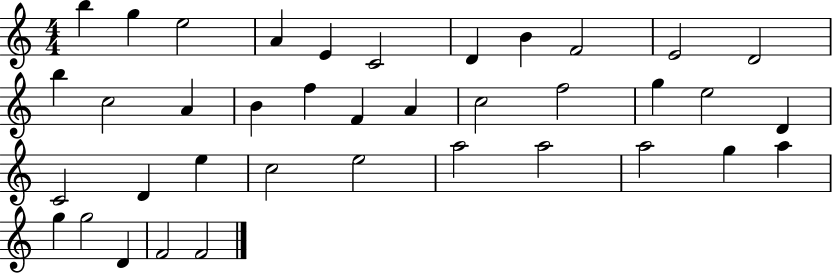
B5/q G5/q E5/h A4/q E4/q C4/h D4/q B4/q F4/h E4/h D4/h B5/q C5/h A4/q B4/q F5/q F4/q A4/q C5/h F5/h G5/q E5/h D4/q C4/h D4/q E5/q C5/h E5/h A5/h A5/h A5/h G5/q A5/q G5/q G5/h D4/q F4/h F4/h